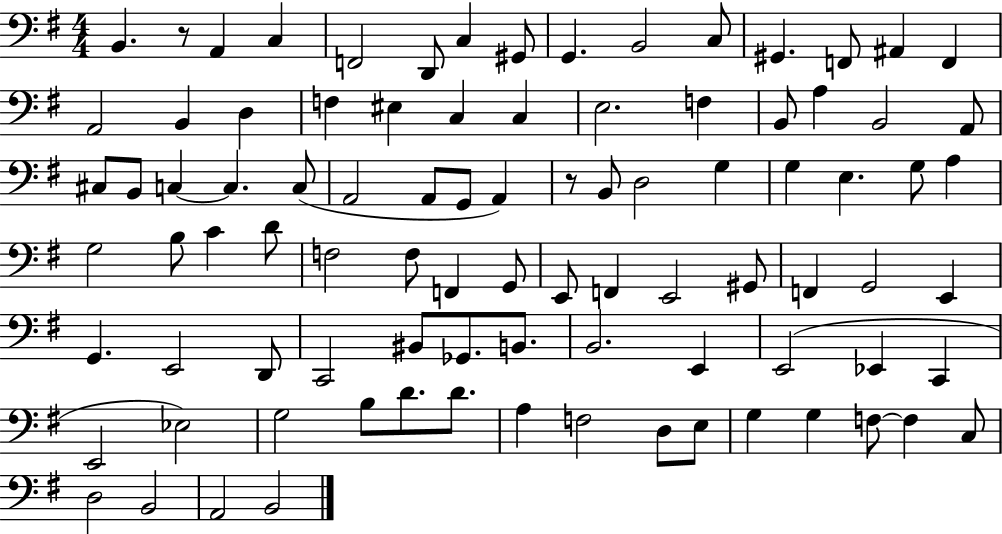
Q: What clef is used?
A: bass